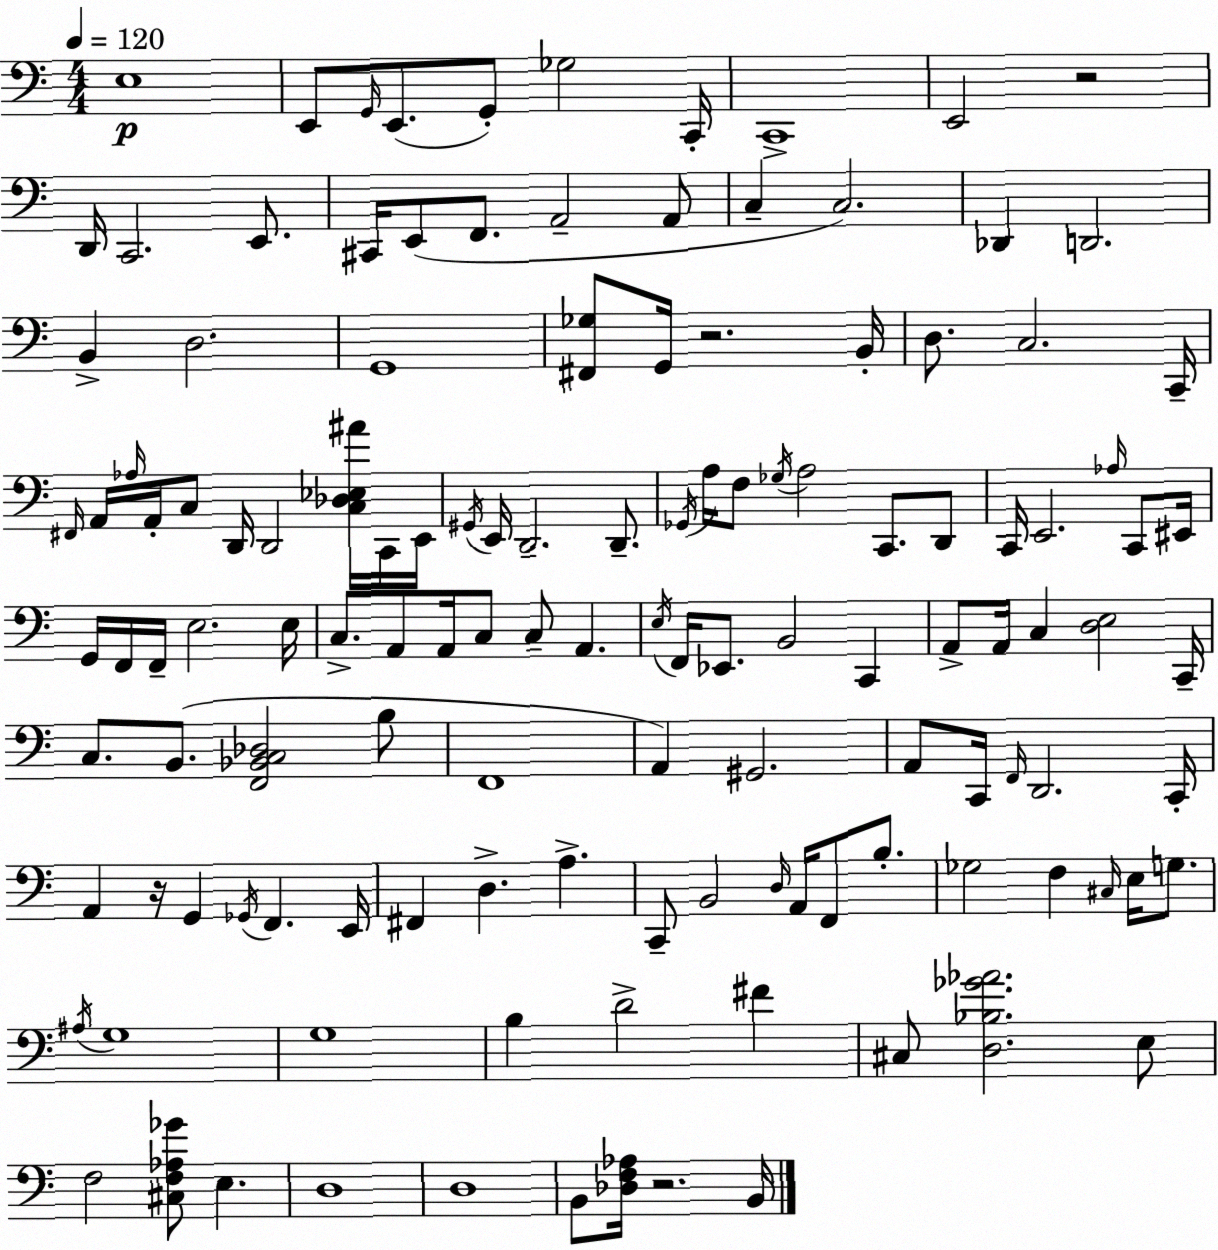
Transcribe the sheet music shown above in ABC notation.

X:1
T:
M:4/4
L:1/8
Q:1/4=120
K:C clef=bass
!p!E,8 | E,, {G,,/2} (E,,3/2 .G,,) _G,4 .C,,/2 | !accent!C,,8 | E,,4 z4 |
D,,/2 C,,6 E,,3/2 | ^C,,/2 (E,, F,,3/2 !tenuto!A,,4 A,, | !tenuto!C,2 C,6) | _D,,2 =D,,6 |
!accent!B,,2 D,6 | G,,8 | [^F,,_G,] =G,,/2 z6 .B,,/2 | D,3/2 C,6 !tenuto!C,,/2 |
{^F,,/2} A,,/2 {_A,/2} .=A,,/2 C, D,,/2 D,,4 [C,_D,_E,^A]/2 C,,/2 =E,,/2 | {/^G,,/2} E,,/2 !tenuto!D,,6 !tenuto!D,,3/2 | {/_G,,/2} A,/2 F, {/_G,/2} A,4 C,,3/2 D,, | C,,/2 E,,6 {_A,/2} C,, ^E,,/2 |
G,,/2 F,,/2 !tenuto!F,,/2 E,6 E,/2 | !accent!C,3/2 A,, A,,/2 C, !tenuto!C, A,,3 | {/E,/2} F,,/2 _E,,3/2 B,,4 C,,2 | !accent!A,, A,,/2 C,2 [D,E,]4 !tenuto!C,,/2 |
C,3/2 (B,,3/2 [F,,_B,,C,_D,]4 =B, | F,,8 | A,,2) ^G,,6 | A,, C,,/2 {F,,/2} D,,6 .C,,/2 |
A,,2 z/2 G,,2 {/_G,,/2} F,,3 E,,/2 | ^F,,2 !accent!D,3 !accent!A,3 | !tenuto!C,, B,,4 {D,/2} A,,/2 F,, .B,3/2 | _G,4 F,2 {^C,/2} E,/2 =G,3/2 |
{/^A,/2} G,8 | G,8 | B,2 !accent!D4 ^F2 | ^C, [D,_B,_G_A]6 E, |
F,4 [^C,F,_A,_G] E,3 | D,8 | D,8 | B,, [_D,F,_A,]/2 z6 B,,/2 |]